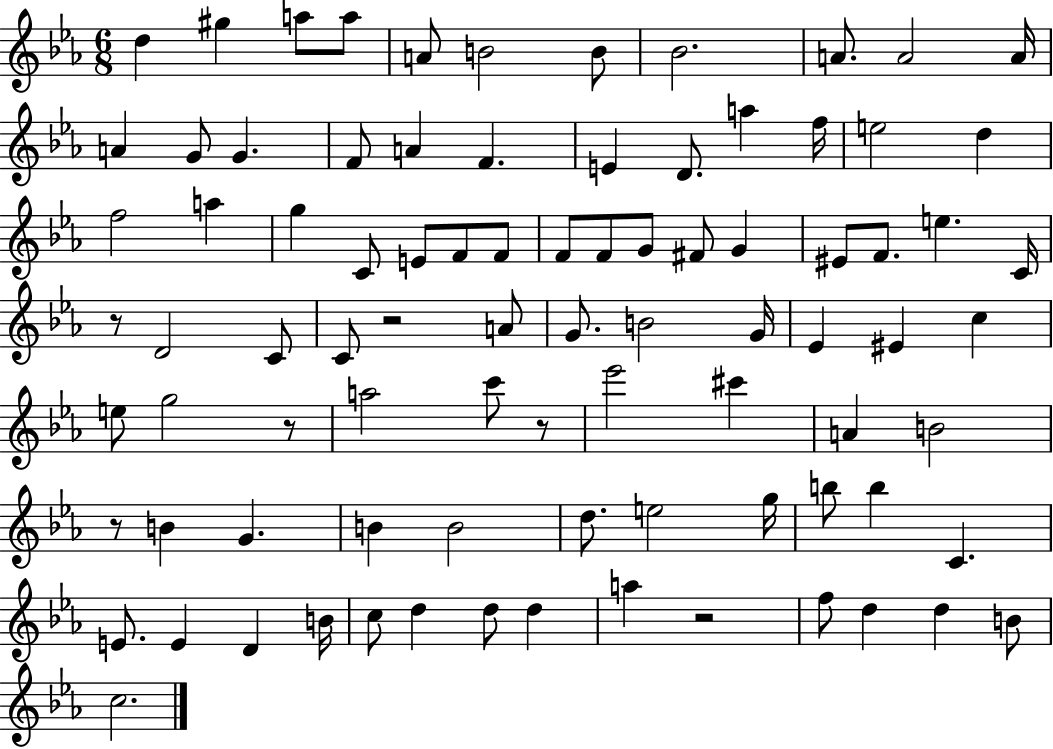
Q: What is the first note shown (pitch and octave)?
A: D5